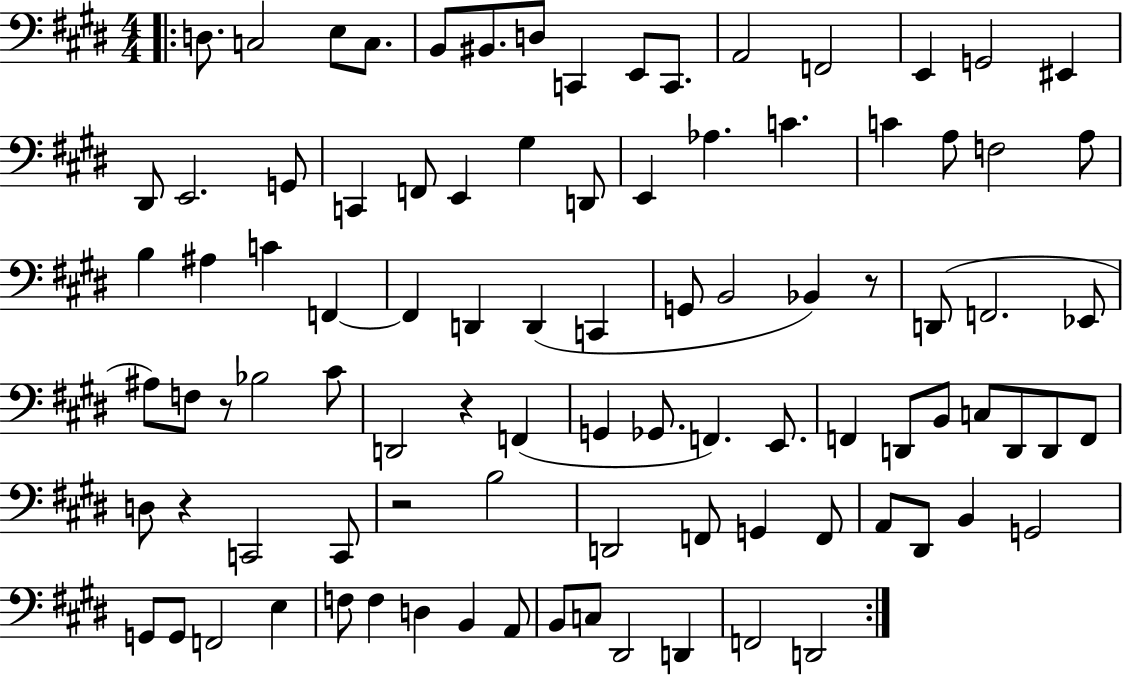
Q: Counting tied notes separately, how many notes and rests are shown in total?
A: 93